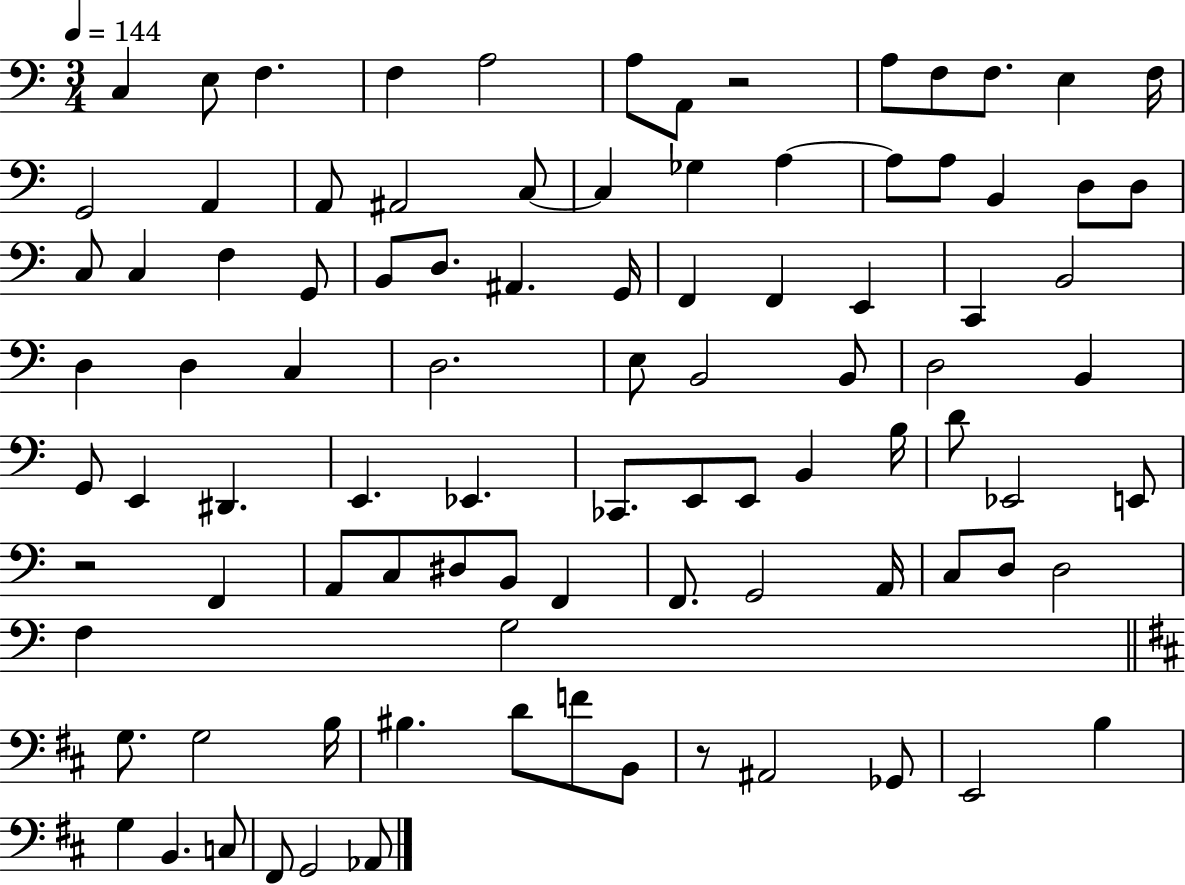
X:1
T:
M:3/4
L:1/8
Q:1/4=144
K:C clef=bass
C,2 E, F,3 | F,2 A,4 | A, A,, z4 | A, F, F,3/2 E,2 F,/2 |
G,,4 A,,2 | A,, ^A,,4 C,- | C,2 _G,2 A,2- | A, A, B,,2 D, D, |
C, C,2 F,2 G,, | B,, D,3/2 ^A,,3 G,,/2 | F,,2 F,,2 E,,2 | C,,2 B,,4 |
D,2 D,2 C,2 | D,6 | E, B,,4 B,, | D,4 B,,2 |
G,, E,,2 ^D,,3 | E,,3 _E,,3 | _C,,3/2 E,, E,, B,,2 B,/2 | D _E,,4 =E,, |
z4 F,,2 | A,, C, ^D, B,, F,,2 | F,,3/2 G,,4 A,,/2 | C, D, D,4 |
F,2 G,4 ||
K:Bm clef=bass
G,3/2 G,4 B,/2 | ^B,3 D =F =B,, | z ^A,,4 _G,, | E,,4 B,2 |
G,2 B,,3 =C, | F,, G,,4 _A,, |]